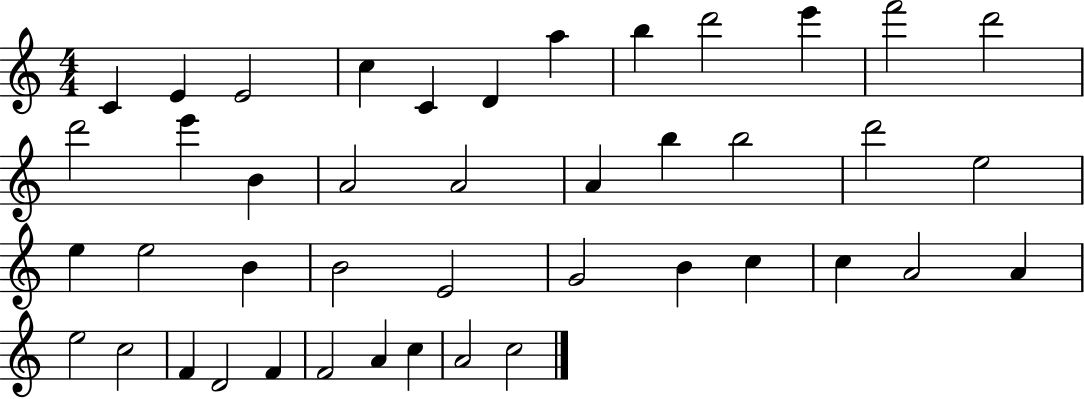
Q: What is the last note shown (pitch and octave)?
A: C5